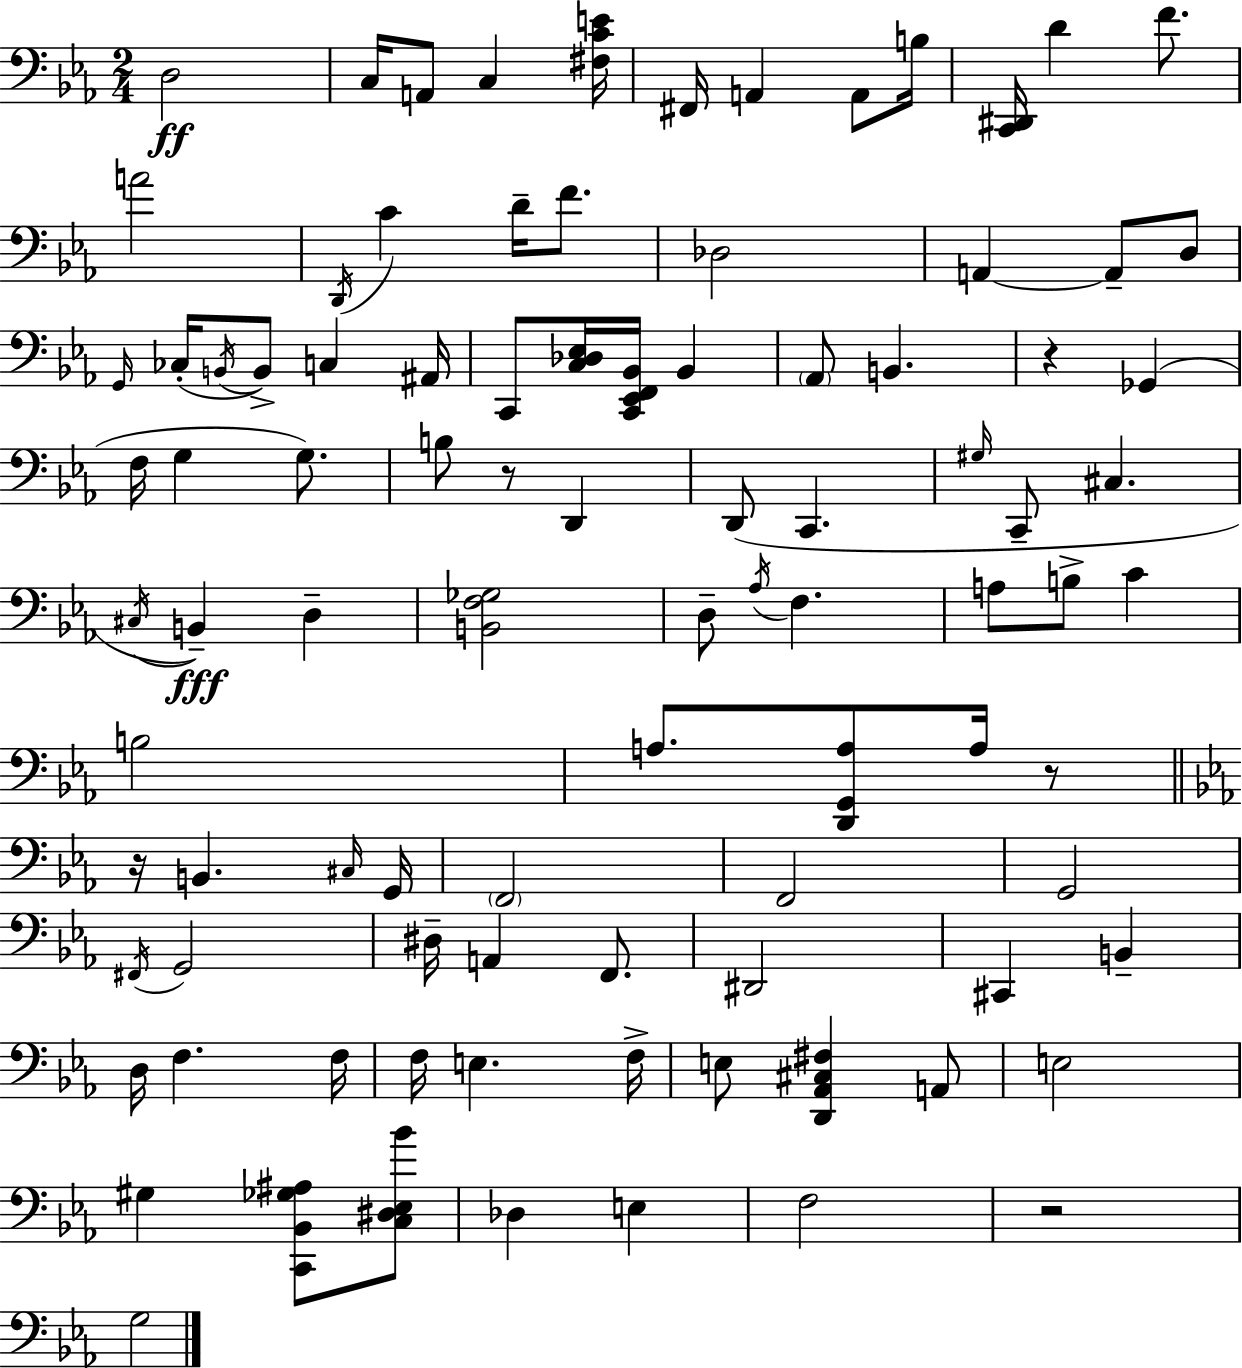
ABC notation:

X:1
T:
M:2/4
L:1/8
K:Cm clef=bass
!ff!D,4 | C,/2 =A,, C,2 [^F,C=E]/2 | ^F,,/2 =A,,2 =A,, =B,/2 | [C,,^D,,]/2 =D2 F3/2 |
=A4 | {/D,,/2} C2 !tenuto!D/2 F3/2 | _D,4 | =A,,2- !tenuto!=A,, D, |
{G,,/2} (._C,/2 {/=B,,/2} !accent!=B,,) =C,2 ^A,,/2 | C,, [C,_D,E,]/2 [C,,E,,F,,B,,]/2 B,,2 | A,, =B,,3 | z2 (_G,,2 |
F,/2 G,2 G,3/2) | =B, z D,,2 | (D,, C,,3 | {^G,/2} !tenuto!C,, ^C,3 |
{/^C,/2} !fff!!tenuto!=B,,2) !tenuto!D,2 | [=B,,F,_G,]4 | !tenuto!D, {/A,/2} F,3 | =A, !accent!=B, C2 |
=B,4 | =A,3/2 [D,,G,,=A,] =A,/2 z ||
K:Cm clef=bass
z/2 =B,,3 {^C,/2} G,,/2 | F,,4 | F,,4 | G,,4 |
{/^F,,/2} G,,4 | !tenuto!^D,/2 =A,,2 F,,3/2 | ^D,,4 | ^C,,2 !tenuto!=B,,2 |
D,/2 F,3 F,/2 | F,/2 =E,3 !accent!F,/2 | =E, [D,,A,,^C,^F,]2 =A,, | =E,4 |
^G,2 [C,,B,,_G,^A,] [C,^D,E,B] | _D,2 =E,2 | F,4 | z4 |
G,4 |]